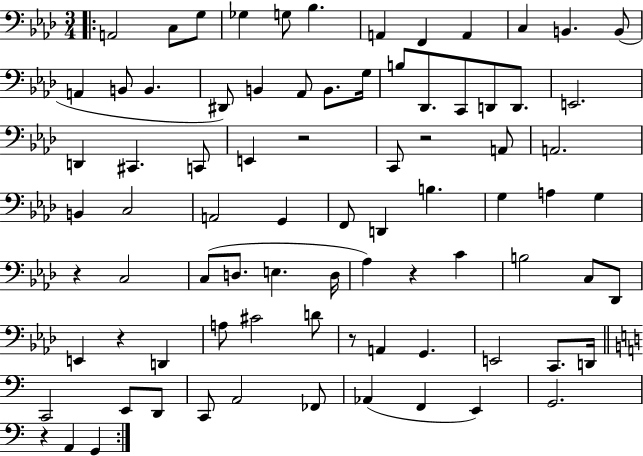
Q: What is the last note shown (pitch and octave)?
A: G2